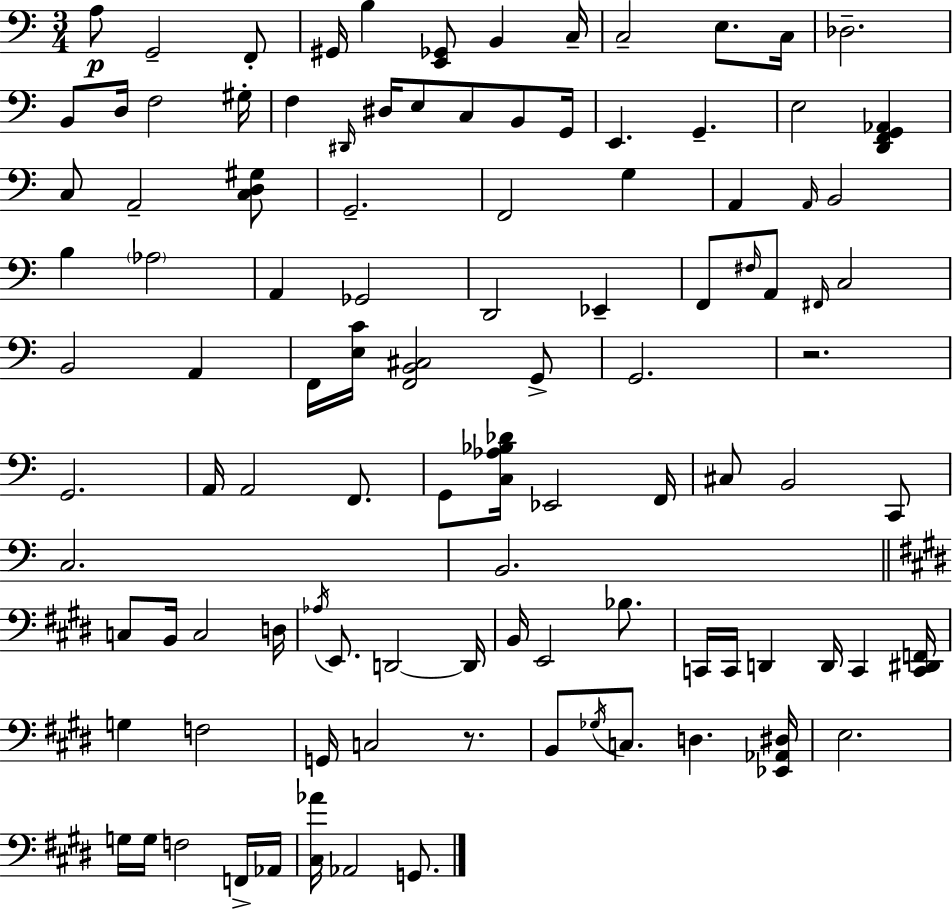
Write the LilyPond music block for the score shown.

{
  \clef bass
  \numericTimeSignature
  \time 3/4
  \key a \minor
  a8\p g,2-- f,8-. | gis,16 b4 <e, ges,>8 b,4 c16-- | c2-- e8. c16 | des2.-- | \break b,8 d16 f2 gis16-. | f4 \grace { dis,16 } dis16 e8 c8 b,8 g,16 | e,4. g,4.-- | e2 <d, f, g, aes,>4 | \break c8 a,2-- <c d gis>8 | g,2.-- | f,2 g4 | a,4 \grace { a,16 } b,2 | \break b4 \parenthesize aes2 | a,4 ges,2 | d,2 ees,4-- | f,8 \grace { fis16 } a,8 \grace { fis,16 } c2 | \break b,2 a,4 | f,16 <e c'>16 <f, b, cis>2 g,8-> | g,2. | r2. | \break g,2. | a,16 a,2 f,8. | g,8 <c aes bes des'>16 ees,2 f,16 | cis8 b,2 c,8 | \break c2. | b,2. | \bar "||" \break \key e \major c8 b,16 c2 d16 | \acciaccatura { aes16 } e,8. d,2~ d,16 | b,16 e,2 bes8. | c,16 c,16 d,4 d,16 c,4 <c, dis, f,>16 | \break g4 f2 | g,16 c2 r8. | b,8 \acciaccatura { ges16 } c8. d4. <ees, aes, dis>16 | e2. | \break g16 g16 f2 f,16-> aes,16 | <cis aes'>16 aes,2 g,8. | \bar "|."
}